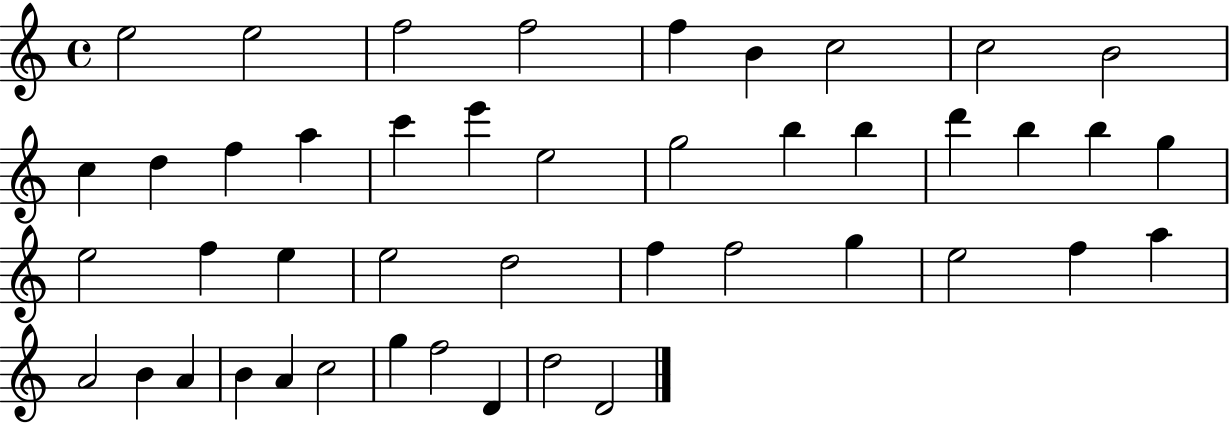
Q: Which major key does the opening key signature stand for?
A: C major